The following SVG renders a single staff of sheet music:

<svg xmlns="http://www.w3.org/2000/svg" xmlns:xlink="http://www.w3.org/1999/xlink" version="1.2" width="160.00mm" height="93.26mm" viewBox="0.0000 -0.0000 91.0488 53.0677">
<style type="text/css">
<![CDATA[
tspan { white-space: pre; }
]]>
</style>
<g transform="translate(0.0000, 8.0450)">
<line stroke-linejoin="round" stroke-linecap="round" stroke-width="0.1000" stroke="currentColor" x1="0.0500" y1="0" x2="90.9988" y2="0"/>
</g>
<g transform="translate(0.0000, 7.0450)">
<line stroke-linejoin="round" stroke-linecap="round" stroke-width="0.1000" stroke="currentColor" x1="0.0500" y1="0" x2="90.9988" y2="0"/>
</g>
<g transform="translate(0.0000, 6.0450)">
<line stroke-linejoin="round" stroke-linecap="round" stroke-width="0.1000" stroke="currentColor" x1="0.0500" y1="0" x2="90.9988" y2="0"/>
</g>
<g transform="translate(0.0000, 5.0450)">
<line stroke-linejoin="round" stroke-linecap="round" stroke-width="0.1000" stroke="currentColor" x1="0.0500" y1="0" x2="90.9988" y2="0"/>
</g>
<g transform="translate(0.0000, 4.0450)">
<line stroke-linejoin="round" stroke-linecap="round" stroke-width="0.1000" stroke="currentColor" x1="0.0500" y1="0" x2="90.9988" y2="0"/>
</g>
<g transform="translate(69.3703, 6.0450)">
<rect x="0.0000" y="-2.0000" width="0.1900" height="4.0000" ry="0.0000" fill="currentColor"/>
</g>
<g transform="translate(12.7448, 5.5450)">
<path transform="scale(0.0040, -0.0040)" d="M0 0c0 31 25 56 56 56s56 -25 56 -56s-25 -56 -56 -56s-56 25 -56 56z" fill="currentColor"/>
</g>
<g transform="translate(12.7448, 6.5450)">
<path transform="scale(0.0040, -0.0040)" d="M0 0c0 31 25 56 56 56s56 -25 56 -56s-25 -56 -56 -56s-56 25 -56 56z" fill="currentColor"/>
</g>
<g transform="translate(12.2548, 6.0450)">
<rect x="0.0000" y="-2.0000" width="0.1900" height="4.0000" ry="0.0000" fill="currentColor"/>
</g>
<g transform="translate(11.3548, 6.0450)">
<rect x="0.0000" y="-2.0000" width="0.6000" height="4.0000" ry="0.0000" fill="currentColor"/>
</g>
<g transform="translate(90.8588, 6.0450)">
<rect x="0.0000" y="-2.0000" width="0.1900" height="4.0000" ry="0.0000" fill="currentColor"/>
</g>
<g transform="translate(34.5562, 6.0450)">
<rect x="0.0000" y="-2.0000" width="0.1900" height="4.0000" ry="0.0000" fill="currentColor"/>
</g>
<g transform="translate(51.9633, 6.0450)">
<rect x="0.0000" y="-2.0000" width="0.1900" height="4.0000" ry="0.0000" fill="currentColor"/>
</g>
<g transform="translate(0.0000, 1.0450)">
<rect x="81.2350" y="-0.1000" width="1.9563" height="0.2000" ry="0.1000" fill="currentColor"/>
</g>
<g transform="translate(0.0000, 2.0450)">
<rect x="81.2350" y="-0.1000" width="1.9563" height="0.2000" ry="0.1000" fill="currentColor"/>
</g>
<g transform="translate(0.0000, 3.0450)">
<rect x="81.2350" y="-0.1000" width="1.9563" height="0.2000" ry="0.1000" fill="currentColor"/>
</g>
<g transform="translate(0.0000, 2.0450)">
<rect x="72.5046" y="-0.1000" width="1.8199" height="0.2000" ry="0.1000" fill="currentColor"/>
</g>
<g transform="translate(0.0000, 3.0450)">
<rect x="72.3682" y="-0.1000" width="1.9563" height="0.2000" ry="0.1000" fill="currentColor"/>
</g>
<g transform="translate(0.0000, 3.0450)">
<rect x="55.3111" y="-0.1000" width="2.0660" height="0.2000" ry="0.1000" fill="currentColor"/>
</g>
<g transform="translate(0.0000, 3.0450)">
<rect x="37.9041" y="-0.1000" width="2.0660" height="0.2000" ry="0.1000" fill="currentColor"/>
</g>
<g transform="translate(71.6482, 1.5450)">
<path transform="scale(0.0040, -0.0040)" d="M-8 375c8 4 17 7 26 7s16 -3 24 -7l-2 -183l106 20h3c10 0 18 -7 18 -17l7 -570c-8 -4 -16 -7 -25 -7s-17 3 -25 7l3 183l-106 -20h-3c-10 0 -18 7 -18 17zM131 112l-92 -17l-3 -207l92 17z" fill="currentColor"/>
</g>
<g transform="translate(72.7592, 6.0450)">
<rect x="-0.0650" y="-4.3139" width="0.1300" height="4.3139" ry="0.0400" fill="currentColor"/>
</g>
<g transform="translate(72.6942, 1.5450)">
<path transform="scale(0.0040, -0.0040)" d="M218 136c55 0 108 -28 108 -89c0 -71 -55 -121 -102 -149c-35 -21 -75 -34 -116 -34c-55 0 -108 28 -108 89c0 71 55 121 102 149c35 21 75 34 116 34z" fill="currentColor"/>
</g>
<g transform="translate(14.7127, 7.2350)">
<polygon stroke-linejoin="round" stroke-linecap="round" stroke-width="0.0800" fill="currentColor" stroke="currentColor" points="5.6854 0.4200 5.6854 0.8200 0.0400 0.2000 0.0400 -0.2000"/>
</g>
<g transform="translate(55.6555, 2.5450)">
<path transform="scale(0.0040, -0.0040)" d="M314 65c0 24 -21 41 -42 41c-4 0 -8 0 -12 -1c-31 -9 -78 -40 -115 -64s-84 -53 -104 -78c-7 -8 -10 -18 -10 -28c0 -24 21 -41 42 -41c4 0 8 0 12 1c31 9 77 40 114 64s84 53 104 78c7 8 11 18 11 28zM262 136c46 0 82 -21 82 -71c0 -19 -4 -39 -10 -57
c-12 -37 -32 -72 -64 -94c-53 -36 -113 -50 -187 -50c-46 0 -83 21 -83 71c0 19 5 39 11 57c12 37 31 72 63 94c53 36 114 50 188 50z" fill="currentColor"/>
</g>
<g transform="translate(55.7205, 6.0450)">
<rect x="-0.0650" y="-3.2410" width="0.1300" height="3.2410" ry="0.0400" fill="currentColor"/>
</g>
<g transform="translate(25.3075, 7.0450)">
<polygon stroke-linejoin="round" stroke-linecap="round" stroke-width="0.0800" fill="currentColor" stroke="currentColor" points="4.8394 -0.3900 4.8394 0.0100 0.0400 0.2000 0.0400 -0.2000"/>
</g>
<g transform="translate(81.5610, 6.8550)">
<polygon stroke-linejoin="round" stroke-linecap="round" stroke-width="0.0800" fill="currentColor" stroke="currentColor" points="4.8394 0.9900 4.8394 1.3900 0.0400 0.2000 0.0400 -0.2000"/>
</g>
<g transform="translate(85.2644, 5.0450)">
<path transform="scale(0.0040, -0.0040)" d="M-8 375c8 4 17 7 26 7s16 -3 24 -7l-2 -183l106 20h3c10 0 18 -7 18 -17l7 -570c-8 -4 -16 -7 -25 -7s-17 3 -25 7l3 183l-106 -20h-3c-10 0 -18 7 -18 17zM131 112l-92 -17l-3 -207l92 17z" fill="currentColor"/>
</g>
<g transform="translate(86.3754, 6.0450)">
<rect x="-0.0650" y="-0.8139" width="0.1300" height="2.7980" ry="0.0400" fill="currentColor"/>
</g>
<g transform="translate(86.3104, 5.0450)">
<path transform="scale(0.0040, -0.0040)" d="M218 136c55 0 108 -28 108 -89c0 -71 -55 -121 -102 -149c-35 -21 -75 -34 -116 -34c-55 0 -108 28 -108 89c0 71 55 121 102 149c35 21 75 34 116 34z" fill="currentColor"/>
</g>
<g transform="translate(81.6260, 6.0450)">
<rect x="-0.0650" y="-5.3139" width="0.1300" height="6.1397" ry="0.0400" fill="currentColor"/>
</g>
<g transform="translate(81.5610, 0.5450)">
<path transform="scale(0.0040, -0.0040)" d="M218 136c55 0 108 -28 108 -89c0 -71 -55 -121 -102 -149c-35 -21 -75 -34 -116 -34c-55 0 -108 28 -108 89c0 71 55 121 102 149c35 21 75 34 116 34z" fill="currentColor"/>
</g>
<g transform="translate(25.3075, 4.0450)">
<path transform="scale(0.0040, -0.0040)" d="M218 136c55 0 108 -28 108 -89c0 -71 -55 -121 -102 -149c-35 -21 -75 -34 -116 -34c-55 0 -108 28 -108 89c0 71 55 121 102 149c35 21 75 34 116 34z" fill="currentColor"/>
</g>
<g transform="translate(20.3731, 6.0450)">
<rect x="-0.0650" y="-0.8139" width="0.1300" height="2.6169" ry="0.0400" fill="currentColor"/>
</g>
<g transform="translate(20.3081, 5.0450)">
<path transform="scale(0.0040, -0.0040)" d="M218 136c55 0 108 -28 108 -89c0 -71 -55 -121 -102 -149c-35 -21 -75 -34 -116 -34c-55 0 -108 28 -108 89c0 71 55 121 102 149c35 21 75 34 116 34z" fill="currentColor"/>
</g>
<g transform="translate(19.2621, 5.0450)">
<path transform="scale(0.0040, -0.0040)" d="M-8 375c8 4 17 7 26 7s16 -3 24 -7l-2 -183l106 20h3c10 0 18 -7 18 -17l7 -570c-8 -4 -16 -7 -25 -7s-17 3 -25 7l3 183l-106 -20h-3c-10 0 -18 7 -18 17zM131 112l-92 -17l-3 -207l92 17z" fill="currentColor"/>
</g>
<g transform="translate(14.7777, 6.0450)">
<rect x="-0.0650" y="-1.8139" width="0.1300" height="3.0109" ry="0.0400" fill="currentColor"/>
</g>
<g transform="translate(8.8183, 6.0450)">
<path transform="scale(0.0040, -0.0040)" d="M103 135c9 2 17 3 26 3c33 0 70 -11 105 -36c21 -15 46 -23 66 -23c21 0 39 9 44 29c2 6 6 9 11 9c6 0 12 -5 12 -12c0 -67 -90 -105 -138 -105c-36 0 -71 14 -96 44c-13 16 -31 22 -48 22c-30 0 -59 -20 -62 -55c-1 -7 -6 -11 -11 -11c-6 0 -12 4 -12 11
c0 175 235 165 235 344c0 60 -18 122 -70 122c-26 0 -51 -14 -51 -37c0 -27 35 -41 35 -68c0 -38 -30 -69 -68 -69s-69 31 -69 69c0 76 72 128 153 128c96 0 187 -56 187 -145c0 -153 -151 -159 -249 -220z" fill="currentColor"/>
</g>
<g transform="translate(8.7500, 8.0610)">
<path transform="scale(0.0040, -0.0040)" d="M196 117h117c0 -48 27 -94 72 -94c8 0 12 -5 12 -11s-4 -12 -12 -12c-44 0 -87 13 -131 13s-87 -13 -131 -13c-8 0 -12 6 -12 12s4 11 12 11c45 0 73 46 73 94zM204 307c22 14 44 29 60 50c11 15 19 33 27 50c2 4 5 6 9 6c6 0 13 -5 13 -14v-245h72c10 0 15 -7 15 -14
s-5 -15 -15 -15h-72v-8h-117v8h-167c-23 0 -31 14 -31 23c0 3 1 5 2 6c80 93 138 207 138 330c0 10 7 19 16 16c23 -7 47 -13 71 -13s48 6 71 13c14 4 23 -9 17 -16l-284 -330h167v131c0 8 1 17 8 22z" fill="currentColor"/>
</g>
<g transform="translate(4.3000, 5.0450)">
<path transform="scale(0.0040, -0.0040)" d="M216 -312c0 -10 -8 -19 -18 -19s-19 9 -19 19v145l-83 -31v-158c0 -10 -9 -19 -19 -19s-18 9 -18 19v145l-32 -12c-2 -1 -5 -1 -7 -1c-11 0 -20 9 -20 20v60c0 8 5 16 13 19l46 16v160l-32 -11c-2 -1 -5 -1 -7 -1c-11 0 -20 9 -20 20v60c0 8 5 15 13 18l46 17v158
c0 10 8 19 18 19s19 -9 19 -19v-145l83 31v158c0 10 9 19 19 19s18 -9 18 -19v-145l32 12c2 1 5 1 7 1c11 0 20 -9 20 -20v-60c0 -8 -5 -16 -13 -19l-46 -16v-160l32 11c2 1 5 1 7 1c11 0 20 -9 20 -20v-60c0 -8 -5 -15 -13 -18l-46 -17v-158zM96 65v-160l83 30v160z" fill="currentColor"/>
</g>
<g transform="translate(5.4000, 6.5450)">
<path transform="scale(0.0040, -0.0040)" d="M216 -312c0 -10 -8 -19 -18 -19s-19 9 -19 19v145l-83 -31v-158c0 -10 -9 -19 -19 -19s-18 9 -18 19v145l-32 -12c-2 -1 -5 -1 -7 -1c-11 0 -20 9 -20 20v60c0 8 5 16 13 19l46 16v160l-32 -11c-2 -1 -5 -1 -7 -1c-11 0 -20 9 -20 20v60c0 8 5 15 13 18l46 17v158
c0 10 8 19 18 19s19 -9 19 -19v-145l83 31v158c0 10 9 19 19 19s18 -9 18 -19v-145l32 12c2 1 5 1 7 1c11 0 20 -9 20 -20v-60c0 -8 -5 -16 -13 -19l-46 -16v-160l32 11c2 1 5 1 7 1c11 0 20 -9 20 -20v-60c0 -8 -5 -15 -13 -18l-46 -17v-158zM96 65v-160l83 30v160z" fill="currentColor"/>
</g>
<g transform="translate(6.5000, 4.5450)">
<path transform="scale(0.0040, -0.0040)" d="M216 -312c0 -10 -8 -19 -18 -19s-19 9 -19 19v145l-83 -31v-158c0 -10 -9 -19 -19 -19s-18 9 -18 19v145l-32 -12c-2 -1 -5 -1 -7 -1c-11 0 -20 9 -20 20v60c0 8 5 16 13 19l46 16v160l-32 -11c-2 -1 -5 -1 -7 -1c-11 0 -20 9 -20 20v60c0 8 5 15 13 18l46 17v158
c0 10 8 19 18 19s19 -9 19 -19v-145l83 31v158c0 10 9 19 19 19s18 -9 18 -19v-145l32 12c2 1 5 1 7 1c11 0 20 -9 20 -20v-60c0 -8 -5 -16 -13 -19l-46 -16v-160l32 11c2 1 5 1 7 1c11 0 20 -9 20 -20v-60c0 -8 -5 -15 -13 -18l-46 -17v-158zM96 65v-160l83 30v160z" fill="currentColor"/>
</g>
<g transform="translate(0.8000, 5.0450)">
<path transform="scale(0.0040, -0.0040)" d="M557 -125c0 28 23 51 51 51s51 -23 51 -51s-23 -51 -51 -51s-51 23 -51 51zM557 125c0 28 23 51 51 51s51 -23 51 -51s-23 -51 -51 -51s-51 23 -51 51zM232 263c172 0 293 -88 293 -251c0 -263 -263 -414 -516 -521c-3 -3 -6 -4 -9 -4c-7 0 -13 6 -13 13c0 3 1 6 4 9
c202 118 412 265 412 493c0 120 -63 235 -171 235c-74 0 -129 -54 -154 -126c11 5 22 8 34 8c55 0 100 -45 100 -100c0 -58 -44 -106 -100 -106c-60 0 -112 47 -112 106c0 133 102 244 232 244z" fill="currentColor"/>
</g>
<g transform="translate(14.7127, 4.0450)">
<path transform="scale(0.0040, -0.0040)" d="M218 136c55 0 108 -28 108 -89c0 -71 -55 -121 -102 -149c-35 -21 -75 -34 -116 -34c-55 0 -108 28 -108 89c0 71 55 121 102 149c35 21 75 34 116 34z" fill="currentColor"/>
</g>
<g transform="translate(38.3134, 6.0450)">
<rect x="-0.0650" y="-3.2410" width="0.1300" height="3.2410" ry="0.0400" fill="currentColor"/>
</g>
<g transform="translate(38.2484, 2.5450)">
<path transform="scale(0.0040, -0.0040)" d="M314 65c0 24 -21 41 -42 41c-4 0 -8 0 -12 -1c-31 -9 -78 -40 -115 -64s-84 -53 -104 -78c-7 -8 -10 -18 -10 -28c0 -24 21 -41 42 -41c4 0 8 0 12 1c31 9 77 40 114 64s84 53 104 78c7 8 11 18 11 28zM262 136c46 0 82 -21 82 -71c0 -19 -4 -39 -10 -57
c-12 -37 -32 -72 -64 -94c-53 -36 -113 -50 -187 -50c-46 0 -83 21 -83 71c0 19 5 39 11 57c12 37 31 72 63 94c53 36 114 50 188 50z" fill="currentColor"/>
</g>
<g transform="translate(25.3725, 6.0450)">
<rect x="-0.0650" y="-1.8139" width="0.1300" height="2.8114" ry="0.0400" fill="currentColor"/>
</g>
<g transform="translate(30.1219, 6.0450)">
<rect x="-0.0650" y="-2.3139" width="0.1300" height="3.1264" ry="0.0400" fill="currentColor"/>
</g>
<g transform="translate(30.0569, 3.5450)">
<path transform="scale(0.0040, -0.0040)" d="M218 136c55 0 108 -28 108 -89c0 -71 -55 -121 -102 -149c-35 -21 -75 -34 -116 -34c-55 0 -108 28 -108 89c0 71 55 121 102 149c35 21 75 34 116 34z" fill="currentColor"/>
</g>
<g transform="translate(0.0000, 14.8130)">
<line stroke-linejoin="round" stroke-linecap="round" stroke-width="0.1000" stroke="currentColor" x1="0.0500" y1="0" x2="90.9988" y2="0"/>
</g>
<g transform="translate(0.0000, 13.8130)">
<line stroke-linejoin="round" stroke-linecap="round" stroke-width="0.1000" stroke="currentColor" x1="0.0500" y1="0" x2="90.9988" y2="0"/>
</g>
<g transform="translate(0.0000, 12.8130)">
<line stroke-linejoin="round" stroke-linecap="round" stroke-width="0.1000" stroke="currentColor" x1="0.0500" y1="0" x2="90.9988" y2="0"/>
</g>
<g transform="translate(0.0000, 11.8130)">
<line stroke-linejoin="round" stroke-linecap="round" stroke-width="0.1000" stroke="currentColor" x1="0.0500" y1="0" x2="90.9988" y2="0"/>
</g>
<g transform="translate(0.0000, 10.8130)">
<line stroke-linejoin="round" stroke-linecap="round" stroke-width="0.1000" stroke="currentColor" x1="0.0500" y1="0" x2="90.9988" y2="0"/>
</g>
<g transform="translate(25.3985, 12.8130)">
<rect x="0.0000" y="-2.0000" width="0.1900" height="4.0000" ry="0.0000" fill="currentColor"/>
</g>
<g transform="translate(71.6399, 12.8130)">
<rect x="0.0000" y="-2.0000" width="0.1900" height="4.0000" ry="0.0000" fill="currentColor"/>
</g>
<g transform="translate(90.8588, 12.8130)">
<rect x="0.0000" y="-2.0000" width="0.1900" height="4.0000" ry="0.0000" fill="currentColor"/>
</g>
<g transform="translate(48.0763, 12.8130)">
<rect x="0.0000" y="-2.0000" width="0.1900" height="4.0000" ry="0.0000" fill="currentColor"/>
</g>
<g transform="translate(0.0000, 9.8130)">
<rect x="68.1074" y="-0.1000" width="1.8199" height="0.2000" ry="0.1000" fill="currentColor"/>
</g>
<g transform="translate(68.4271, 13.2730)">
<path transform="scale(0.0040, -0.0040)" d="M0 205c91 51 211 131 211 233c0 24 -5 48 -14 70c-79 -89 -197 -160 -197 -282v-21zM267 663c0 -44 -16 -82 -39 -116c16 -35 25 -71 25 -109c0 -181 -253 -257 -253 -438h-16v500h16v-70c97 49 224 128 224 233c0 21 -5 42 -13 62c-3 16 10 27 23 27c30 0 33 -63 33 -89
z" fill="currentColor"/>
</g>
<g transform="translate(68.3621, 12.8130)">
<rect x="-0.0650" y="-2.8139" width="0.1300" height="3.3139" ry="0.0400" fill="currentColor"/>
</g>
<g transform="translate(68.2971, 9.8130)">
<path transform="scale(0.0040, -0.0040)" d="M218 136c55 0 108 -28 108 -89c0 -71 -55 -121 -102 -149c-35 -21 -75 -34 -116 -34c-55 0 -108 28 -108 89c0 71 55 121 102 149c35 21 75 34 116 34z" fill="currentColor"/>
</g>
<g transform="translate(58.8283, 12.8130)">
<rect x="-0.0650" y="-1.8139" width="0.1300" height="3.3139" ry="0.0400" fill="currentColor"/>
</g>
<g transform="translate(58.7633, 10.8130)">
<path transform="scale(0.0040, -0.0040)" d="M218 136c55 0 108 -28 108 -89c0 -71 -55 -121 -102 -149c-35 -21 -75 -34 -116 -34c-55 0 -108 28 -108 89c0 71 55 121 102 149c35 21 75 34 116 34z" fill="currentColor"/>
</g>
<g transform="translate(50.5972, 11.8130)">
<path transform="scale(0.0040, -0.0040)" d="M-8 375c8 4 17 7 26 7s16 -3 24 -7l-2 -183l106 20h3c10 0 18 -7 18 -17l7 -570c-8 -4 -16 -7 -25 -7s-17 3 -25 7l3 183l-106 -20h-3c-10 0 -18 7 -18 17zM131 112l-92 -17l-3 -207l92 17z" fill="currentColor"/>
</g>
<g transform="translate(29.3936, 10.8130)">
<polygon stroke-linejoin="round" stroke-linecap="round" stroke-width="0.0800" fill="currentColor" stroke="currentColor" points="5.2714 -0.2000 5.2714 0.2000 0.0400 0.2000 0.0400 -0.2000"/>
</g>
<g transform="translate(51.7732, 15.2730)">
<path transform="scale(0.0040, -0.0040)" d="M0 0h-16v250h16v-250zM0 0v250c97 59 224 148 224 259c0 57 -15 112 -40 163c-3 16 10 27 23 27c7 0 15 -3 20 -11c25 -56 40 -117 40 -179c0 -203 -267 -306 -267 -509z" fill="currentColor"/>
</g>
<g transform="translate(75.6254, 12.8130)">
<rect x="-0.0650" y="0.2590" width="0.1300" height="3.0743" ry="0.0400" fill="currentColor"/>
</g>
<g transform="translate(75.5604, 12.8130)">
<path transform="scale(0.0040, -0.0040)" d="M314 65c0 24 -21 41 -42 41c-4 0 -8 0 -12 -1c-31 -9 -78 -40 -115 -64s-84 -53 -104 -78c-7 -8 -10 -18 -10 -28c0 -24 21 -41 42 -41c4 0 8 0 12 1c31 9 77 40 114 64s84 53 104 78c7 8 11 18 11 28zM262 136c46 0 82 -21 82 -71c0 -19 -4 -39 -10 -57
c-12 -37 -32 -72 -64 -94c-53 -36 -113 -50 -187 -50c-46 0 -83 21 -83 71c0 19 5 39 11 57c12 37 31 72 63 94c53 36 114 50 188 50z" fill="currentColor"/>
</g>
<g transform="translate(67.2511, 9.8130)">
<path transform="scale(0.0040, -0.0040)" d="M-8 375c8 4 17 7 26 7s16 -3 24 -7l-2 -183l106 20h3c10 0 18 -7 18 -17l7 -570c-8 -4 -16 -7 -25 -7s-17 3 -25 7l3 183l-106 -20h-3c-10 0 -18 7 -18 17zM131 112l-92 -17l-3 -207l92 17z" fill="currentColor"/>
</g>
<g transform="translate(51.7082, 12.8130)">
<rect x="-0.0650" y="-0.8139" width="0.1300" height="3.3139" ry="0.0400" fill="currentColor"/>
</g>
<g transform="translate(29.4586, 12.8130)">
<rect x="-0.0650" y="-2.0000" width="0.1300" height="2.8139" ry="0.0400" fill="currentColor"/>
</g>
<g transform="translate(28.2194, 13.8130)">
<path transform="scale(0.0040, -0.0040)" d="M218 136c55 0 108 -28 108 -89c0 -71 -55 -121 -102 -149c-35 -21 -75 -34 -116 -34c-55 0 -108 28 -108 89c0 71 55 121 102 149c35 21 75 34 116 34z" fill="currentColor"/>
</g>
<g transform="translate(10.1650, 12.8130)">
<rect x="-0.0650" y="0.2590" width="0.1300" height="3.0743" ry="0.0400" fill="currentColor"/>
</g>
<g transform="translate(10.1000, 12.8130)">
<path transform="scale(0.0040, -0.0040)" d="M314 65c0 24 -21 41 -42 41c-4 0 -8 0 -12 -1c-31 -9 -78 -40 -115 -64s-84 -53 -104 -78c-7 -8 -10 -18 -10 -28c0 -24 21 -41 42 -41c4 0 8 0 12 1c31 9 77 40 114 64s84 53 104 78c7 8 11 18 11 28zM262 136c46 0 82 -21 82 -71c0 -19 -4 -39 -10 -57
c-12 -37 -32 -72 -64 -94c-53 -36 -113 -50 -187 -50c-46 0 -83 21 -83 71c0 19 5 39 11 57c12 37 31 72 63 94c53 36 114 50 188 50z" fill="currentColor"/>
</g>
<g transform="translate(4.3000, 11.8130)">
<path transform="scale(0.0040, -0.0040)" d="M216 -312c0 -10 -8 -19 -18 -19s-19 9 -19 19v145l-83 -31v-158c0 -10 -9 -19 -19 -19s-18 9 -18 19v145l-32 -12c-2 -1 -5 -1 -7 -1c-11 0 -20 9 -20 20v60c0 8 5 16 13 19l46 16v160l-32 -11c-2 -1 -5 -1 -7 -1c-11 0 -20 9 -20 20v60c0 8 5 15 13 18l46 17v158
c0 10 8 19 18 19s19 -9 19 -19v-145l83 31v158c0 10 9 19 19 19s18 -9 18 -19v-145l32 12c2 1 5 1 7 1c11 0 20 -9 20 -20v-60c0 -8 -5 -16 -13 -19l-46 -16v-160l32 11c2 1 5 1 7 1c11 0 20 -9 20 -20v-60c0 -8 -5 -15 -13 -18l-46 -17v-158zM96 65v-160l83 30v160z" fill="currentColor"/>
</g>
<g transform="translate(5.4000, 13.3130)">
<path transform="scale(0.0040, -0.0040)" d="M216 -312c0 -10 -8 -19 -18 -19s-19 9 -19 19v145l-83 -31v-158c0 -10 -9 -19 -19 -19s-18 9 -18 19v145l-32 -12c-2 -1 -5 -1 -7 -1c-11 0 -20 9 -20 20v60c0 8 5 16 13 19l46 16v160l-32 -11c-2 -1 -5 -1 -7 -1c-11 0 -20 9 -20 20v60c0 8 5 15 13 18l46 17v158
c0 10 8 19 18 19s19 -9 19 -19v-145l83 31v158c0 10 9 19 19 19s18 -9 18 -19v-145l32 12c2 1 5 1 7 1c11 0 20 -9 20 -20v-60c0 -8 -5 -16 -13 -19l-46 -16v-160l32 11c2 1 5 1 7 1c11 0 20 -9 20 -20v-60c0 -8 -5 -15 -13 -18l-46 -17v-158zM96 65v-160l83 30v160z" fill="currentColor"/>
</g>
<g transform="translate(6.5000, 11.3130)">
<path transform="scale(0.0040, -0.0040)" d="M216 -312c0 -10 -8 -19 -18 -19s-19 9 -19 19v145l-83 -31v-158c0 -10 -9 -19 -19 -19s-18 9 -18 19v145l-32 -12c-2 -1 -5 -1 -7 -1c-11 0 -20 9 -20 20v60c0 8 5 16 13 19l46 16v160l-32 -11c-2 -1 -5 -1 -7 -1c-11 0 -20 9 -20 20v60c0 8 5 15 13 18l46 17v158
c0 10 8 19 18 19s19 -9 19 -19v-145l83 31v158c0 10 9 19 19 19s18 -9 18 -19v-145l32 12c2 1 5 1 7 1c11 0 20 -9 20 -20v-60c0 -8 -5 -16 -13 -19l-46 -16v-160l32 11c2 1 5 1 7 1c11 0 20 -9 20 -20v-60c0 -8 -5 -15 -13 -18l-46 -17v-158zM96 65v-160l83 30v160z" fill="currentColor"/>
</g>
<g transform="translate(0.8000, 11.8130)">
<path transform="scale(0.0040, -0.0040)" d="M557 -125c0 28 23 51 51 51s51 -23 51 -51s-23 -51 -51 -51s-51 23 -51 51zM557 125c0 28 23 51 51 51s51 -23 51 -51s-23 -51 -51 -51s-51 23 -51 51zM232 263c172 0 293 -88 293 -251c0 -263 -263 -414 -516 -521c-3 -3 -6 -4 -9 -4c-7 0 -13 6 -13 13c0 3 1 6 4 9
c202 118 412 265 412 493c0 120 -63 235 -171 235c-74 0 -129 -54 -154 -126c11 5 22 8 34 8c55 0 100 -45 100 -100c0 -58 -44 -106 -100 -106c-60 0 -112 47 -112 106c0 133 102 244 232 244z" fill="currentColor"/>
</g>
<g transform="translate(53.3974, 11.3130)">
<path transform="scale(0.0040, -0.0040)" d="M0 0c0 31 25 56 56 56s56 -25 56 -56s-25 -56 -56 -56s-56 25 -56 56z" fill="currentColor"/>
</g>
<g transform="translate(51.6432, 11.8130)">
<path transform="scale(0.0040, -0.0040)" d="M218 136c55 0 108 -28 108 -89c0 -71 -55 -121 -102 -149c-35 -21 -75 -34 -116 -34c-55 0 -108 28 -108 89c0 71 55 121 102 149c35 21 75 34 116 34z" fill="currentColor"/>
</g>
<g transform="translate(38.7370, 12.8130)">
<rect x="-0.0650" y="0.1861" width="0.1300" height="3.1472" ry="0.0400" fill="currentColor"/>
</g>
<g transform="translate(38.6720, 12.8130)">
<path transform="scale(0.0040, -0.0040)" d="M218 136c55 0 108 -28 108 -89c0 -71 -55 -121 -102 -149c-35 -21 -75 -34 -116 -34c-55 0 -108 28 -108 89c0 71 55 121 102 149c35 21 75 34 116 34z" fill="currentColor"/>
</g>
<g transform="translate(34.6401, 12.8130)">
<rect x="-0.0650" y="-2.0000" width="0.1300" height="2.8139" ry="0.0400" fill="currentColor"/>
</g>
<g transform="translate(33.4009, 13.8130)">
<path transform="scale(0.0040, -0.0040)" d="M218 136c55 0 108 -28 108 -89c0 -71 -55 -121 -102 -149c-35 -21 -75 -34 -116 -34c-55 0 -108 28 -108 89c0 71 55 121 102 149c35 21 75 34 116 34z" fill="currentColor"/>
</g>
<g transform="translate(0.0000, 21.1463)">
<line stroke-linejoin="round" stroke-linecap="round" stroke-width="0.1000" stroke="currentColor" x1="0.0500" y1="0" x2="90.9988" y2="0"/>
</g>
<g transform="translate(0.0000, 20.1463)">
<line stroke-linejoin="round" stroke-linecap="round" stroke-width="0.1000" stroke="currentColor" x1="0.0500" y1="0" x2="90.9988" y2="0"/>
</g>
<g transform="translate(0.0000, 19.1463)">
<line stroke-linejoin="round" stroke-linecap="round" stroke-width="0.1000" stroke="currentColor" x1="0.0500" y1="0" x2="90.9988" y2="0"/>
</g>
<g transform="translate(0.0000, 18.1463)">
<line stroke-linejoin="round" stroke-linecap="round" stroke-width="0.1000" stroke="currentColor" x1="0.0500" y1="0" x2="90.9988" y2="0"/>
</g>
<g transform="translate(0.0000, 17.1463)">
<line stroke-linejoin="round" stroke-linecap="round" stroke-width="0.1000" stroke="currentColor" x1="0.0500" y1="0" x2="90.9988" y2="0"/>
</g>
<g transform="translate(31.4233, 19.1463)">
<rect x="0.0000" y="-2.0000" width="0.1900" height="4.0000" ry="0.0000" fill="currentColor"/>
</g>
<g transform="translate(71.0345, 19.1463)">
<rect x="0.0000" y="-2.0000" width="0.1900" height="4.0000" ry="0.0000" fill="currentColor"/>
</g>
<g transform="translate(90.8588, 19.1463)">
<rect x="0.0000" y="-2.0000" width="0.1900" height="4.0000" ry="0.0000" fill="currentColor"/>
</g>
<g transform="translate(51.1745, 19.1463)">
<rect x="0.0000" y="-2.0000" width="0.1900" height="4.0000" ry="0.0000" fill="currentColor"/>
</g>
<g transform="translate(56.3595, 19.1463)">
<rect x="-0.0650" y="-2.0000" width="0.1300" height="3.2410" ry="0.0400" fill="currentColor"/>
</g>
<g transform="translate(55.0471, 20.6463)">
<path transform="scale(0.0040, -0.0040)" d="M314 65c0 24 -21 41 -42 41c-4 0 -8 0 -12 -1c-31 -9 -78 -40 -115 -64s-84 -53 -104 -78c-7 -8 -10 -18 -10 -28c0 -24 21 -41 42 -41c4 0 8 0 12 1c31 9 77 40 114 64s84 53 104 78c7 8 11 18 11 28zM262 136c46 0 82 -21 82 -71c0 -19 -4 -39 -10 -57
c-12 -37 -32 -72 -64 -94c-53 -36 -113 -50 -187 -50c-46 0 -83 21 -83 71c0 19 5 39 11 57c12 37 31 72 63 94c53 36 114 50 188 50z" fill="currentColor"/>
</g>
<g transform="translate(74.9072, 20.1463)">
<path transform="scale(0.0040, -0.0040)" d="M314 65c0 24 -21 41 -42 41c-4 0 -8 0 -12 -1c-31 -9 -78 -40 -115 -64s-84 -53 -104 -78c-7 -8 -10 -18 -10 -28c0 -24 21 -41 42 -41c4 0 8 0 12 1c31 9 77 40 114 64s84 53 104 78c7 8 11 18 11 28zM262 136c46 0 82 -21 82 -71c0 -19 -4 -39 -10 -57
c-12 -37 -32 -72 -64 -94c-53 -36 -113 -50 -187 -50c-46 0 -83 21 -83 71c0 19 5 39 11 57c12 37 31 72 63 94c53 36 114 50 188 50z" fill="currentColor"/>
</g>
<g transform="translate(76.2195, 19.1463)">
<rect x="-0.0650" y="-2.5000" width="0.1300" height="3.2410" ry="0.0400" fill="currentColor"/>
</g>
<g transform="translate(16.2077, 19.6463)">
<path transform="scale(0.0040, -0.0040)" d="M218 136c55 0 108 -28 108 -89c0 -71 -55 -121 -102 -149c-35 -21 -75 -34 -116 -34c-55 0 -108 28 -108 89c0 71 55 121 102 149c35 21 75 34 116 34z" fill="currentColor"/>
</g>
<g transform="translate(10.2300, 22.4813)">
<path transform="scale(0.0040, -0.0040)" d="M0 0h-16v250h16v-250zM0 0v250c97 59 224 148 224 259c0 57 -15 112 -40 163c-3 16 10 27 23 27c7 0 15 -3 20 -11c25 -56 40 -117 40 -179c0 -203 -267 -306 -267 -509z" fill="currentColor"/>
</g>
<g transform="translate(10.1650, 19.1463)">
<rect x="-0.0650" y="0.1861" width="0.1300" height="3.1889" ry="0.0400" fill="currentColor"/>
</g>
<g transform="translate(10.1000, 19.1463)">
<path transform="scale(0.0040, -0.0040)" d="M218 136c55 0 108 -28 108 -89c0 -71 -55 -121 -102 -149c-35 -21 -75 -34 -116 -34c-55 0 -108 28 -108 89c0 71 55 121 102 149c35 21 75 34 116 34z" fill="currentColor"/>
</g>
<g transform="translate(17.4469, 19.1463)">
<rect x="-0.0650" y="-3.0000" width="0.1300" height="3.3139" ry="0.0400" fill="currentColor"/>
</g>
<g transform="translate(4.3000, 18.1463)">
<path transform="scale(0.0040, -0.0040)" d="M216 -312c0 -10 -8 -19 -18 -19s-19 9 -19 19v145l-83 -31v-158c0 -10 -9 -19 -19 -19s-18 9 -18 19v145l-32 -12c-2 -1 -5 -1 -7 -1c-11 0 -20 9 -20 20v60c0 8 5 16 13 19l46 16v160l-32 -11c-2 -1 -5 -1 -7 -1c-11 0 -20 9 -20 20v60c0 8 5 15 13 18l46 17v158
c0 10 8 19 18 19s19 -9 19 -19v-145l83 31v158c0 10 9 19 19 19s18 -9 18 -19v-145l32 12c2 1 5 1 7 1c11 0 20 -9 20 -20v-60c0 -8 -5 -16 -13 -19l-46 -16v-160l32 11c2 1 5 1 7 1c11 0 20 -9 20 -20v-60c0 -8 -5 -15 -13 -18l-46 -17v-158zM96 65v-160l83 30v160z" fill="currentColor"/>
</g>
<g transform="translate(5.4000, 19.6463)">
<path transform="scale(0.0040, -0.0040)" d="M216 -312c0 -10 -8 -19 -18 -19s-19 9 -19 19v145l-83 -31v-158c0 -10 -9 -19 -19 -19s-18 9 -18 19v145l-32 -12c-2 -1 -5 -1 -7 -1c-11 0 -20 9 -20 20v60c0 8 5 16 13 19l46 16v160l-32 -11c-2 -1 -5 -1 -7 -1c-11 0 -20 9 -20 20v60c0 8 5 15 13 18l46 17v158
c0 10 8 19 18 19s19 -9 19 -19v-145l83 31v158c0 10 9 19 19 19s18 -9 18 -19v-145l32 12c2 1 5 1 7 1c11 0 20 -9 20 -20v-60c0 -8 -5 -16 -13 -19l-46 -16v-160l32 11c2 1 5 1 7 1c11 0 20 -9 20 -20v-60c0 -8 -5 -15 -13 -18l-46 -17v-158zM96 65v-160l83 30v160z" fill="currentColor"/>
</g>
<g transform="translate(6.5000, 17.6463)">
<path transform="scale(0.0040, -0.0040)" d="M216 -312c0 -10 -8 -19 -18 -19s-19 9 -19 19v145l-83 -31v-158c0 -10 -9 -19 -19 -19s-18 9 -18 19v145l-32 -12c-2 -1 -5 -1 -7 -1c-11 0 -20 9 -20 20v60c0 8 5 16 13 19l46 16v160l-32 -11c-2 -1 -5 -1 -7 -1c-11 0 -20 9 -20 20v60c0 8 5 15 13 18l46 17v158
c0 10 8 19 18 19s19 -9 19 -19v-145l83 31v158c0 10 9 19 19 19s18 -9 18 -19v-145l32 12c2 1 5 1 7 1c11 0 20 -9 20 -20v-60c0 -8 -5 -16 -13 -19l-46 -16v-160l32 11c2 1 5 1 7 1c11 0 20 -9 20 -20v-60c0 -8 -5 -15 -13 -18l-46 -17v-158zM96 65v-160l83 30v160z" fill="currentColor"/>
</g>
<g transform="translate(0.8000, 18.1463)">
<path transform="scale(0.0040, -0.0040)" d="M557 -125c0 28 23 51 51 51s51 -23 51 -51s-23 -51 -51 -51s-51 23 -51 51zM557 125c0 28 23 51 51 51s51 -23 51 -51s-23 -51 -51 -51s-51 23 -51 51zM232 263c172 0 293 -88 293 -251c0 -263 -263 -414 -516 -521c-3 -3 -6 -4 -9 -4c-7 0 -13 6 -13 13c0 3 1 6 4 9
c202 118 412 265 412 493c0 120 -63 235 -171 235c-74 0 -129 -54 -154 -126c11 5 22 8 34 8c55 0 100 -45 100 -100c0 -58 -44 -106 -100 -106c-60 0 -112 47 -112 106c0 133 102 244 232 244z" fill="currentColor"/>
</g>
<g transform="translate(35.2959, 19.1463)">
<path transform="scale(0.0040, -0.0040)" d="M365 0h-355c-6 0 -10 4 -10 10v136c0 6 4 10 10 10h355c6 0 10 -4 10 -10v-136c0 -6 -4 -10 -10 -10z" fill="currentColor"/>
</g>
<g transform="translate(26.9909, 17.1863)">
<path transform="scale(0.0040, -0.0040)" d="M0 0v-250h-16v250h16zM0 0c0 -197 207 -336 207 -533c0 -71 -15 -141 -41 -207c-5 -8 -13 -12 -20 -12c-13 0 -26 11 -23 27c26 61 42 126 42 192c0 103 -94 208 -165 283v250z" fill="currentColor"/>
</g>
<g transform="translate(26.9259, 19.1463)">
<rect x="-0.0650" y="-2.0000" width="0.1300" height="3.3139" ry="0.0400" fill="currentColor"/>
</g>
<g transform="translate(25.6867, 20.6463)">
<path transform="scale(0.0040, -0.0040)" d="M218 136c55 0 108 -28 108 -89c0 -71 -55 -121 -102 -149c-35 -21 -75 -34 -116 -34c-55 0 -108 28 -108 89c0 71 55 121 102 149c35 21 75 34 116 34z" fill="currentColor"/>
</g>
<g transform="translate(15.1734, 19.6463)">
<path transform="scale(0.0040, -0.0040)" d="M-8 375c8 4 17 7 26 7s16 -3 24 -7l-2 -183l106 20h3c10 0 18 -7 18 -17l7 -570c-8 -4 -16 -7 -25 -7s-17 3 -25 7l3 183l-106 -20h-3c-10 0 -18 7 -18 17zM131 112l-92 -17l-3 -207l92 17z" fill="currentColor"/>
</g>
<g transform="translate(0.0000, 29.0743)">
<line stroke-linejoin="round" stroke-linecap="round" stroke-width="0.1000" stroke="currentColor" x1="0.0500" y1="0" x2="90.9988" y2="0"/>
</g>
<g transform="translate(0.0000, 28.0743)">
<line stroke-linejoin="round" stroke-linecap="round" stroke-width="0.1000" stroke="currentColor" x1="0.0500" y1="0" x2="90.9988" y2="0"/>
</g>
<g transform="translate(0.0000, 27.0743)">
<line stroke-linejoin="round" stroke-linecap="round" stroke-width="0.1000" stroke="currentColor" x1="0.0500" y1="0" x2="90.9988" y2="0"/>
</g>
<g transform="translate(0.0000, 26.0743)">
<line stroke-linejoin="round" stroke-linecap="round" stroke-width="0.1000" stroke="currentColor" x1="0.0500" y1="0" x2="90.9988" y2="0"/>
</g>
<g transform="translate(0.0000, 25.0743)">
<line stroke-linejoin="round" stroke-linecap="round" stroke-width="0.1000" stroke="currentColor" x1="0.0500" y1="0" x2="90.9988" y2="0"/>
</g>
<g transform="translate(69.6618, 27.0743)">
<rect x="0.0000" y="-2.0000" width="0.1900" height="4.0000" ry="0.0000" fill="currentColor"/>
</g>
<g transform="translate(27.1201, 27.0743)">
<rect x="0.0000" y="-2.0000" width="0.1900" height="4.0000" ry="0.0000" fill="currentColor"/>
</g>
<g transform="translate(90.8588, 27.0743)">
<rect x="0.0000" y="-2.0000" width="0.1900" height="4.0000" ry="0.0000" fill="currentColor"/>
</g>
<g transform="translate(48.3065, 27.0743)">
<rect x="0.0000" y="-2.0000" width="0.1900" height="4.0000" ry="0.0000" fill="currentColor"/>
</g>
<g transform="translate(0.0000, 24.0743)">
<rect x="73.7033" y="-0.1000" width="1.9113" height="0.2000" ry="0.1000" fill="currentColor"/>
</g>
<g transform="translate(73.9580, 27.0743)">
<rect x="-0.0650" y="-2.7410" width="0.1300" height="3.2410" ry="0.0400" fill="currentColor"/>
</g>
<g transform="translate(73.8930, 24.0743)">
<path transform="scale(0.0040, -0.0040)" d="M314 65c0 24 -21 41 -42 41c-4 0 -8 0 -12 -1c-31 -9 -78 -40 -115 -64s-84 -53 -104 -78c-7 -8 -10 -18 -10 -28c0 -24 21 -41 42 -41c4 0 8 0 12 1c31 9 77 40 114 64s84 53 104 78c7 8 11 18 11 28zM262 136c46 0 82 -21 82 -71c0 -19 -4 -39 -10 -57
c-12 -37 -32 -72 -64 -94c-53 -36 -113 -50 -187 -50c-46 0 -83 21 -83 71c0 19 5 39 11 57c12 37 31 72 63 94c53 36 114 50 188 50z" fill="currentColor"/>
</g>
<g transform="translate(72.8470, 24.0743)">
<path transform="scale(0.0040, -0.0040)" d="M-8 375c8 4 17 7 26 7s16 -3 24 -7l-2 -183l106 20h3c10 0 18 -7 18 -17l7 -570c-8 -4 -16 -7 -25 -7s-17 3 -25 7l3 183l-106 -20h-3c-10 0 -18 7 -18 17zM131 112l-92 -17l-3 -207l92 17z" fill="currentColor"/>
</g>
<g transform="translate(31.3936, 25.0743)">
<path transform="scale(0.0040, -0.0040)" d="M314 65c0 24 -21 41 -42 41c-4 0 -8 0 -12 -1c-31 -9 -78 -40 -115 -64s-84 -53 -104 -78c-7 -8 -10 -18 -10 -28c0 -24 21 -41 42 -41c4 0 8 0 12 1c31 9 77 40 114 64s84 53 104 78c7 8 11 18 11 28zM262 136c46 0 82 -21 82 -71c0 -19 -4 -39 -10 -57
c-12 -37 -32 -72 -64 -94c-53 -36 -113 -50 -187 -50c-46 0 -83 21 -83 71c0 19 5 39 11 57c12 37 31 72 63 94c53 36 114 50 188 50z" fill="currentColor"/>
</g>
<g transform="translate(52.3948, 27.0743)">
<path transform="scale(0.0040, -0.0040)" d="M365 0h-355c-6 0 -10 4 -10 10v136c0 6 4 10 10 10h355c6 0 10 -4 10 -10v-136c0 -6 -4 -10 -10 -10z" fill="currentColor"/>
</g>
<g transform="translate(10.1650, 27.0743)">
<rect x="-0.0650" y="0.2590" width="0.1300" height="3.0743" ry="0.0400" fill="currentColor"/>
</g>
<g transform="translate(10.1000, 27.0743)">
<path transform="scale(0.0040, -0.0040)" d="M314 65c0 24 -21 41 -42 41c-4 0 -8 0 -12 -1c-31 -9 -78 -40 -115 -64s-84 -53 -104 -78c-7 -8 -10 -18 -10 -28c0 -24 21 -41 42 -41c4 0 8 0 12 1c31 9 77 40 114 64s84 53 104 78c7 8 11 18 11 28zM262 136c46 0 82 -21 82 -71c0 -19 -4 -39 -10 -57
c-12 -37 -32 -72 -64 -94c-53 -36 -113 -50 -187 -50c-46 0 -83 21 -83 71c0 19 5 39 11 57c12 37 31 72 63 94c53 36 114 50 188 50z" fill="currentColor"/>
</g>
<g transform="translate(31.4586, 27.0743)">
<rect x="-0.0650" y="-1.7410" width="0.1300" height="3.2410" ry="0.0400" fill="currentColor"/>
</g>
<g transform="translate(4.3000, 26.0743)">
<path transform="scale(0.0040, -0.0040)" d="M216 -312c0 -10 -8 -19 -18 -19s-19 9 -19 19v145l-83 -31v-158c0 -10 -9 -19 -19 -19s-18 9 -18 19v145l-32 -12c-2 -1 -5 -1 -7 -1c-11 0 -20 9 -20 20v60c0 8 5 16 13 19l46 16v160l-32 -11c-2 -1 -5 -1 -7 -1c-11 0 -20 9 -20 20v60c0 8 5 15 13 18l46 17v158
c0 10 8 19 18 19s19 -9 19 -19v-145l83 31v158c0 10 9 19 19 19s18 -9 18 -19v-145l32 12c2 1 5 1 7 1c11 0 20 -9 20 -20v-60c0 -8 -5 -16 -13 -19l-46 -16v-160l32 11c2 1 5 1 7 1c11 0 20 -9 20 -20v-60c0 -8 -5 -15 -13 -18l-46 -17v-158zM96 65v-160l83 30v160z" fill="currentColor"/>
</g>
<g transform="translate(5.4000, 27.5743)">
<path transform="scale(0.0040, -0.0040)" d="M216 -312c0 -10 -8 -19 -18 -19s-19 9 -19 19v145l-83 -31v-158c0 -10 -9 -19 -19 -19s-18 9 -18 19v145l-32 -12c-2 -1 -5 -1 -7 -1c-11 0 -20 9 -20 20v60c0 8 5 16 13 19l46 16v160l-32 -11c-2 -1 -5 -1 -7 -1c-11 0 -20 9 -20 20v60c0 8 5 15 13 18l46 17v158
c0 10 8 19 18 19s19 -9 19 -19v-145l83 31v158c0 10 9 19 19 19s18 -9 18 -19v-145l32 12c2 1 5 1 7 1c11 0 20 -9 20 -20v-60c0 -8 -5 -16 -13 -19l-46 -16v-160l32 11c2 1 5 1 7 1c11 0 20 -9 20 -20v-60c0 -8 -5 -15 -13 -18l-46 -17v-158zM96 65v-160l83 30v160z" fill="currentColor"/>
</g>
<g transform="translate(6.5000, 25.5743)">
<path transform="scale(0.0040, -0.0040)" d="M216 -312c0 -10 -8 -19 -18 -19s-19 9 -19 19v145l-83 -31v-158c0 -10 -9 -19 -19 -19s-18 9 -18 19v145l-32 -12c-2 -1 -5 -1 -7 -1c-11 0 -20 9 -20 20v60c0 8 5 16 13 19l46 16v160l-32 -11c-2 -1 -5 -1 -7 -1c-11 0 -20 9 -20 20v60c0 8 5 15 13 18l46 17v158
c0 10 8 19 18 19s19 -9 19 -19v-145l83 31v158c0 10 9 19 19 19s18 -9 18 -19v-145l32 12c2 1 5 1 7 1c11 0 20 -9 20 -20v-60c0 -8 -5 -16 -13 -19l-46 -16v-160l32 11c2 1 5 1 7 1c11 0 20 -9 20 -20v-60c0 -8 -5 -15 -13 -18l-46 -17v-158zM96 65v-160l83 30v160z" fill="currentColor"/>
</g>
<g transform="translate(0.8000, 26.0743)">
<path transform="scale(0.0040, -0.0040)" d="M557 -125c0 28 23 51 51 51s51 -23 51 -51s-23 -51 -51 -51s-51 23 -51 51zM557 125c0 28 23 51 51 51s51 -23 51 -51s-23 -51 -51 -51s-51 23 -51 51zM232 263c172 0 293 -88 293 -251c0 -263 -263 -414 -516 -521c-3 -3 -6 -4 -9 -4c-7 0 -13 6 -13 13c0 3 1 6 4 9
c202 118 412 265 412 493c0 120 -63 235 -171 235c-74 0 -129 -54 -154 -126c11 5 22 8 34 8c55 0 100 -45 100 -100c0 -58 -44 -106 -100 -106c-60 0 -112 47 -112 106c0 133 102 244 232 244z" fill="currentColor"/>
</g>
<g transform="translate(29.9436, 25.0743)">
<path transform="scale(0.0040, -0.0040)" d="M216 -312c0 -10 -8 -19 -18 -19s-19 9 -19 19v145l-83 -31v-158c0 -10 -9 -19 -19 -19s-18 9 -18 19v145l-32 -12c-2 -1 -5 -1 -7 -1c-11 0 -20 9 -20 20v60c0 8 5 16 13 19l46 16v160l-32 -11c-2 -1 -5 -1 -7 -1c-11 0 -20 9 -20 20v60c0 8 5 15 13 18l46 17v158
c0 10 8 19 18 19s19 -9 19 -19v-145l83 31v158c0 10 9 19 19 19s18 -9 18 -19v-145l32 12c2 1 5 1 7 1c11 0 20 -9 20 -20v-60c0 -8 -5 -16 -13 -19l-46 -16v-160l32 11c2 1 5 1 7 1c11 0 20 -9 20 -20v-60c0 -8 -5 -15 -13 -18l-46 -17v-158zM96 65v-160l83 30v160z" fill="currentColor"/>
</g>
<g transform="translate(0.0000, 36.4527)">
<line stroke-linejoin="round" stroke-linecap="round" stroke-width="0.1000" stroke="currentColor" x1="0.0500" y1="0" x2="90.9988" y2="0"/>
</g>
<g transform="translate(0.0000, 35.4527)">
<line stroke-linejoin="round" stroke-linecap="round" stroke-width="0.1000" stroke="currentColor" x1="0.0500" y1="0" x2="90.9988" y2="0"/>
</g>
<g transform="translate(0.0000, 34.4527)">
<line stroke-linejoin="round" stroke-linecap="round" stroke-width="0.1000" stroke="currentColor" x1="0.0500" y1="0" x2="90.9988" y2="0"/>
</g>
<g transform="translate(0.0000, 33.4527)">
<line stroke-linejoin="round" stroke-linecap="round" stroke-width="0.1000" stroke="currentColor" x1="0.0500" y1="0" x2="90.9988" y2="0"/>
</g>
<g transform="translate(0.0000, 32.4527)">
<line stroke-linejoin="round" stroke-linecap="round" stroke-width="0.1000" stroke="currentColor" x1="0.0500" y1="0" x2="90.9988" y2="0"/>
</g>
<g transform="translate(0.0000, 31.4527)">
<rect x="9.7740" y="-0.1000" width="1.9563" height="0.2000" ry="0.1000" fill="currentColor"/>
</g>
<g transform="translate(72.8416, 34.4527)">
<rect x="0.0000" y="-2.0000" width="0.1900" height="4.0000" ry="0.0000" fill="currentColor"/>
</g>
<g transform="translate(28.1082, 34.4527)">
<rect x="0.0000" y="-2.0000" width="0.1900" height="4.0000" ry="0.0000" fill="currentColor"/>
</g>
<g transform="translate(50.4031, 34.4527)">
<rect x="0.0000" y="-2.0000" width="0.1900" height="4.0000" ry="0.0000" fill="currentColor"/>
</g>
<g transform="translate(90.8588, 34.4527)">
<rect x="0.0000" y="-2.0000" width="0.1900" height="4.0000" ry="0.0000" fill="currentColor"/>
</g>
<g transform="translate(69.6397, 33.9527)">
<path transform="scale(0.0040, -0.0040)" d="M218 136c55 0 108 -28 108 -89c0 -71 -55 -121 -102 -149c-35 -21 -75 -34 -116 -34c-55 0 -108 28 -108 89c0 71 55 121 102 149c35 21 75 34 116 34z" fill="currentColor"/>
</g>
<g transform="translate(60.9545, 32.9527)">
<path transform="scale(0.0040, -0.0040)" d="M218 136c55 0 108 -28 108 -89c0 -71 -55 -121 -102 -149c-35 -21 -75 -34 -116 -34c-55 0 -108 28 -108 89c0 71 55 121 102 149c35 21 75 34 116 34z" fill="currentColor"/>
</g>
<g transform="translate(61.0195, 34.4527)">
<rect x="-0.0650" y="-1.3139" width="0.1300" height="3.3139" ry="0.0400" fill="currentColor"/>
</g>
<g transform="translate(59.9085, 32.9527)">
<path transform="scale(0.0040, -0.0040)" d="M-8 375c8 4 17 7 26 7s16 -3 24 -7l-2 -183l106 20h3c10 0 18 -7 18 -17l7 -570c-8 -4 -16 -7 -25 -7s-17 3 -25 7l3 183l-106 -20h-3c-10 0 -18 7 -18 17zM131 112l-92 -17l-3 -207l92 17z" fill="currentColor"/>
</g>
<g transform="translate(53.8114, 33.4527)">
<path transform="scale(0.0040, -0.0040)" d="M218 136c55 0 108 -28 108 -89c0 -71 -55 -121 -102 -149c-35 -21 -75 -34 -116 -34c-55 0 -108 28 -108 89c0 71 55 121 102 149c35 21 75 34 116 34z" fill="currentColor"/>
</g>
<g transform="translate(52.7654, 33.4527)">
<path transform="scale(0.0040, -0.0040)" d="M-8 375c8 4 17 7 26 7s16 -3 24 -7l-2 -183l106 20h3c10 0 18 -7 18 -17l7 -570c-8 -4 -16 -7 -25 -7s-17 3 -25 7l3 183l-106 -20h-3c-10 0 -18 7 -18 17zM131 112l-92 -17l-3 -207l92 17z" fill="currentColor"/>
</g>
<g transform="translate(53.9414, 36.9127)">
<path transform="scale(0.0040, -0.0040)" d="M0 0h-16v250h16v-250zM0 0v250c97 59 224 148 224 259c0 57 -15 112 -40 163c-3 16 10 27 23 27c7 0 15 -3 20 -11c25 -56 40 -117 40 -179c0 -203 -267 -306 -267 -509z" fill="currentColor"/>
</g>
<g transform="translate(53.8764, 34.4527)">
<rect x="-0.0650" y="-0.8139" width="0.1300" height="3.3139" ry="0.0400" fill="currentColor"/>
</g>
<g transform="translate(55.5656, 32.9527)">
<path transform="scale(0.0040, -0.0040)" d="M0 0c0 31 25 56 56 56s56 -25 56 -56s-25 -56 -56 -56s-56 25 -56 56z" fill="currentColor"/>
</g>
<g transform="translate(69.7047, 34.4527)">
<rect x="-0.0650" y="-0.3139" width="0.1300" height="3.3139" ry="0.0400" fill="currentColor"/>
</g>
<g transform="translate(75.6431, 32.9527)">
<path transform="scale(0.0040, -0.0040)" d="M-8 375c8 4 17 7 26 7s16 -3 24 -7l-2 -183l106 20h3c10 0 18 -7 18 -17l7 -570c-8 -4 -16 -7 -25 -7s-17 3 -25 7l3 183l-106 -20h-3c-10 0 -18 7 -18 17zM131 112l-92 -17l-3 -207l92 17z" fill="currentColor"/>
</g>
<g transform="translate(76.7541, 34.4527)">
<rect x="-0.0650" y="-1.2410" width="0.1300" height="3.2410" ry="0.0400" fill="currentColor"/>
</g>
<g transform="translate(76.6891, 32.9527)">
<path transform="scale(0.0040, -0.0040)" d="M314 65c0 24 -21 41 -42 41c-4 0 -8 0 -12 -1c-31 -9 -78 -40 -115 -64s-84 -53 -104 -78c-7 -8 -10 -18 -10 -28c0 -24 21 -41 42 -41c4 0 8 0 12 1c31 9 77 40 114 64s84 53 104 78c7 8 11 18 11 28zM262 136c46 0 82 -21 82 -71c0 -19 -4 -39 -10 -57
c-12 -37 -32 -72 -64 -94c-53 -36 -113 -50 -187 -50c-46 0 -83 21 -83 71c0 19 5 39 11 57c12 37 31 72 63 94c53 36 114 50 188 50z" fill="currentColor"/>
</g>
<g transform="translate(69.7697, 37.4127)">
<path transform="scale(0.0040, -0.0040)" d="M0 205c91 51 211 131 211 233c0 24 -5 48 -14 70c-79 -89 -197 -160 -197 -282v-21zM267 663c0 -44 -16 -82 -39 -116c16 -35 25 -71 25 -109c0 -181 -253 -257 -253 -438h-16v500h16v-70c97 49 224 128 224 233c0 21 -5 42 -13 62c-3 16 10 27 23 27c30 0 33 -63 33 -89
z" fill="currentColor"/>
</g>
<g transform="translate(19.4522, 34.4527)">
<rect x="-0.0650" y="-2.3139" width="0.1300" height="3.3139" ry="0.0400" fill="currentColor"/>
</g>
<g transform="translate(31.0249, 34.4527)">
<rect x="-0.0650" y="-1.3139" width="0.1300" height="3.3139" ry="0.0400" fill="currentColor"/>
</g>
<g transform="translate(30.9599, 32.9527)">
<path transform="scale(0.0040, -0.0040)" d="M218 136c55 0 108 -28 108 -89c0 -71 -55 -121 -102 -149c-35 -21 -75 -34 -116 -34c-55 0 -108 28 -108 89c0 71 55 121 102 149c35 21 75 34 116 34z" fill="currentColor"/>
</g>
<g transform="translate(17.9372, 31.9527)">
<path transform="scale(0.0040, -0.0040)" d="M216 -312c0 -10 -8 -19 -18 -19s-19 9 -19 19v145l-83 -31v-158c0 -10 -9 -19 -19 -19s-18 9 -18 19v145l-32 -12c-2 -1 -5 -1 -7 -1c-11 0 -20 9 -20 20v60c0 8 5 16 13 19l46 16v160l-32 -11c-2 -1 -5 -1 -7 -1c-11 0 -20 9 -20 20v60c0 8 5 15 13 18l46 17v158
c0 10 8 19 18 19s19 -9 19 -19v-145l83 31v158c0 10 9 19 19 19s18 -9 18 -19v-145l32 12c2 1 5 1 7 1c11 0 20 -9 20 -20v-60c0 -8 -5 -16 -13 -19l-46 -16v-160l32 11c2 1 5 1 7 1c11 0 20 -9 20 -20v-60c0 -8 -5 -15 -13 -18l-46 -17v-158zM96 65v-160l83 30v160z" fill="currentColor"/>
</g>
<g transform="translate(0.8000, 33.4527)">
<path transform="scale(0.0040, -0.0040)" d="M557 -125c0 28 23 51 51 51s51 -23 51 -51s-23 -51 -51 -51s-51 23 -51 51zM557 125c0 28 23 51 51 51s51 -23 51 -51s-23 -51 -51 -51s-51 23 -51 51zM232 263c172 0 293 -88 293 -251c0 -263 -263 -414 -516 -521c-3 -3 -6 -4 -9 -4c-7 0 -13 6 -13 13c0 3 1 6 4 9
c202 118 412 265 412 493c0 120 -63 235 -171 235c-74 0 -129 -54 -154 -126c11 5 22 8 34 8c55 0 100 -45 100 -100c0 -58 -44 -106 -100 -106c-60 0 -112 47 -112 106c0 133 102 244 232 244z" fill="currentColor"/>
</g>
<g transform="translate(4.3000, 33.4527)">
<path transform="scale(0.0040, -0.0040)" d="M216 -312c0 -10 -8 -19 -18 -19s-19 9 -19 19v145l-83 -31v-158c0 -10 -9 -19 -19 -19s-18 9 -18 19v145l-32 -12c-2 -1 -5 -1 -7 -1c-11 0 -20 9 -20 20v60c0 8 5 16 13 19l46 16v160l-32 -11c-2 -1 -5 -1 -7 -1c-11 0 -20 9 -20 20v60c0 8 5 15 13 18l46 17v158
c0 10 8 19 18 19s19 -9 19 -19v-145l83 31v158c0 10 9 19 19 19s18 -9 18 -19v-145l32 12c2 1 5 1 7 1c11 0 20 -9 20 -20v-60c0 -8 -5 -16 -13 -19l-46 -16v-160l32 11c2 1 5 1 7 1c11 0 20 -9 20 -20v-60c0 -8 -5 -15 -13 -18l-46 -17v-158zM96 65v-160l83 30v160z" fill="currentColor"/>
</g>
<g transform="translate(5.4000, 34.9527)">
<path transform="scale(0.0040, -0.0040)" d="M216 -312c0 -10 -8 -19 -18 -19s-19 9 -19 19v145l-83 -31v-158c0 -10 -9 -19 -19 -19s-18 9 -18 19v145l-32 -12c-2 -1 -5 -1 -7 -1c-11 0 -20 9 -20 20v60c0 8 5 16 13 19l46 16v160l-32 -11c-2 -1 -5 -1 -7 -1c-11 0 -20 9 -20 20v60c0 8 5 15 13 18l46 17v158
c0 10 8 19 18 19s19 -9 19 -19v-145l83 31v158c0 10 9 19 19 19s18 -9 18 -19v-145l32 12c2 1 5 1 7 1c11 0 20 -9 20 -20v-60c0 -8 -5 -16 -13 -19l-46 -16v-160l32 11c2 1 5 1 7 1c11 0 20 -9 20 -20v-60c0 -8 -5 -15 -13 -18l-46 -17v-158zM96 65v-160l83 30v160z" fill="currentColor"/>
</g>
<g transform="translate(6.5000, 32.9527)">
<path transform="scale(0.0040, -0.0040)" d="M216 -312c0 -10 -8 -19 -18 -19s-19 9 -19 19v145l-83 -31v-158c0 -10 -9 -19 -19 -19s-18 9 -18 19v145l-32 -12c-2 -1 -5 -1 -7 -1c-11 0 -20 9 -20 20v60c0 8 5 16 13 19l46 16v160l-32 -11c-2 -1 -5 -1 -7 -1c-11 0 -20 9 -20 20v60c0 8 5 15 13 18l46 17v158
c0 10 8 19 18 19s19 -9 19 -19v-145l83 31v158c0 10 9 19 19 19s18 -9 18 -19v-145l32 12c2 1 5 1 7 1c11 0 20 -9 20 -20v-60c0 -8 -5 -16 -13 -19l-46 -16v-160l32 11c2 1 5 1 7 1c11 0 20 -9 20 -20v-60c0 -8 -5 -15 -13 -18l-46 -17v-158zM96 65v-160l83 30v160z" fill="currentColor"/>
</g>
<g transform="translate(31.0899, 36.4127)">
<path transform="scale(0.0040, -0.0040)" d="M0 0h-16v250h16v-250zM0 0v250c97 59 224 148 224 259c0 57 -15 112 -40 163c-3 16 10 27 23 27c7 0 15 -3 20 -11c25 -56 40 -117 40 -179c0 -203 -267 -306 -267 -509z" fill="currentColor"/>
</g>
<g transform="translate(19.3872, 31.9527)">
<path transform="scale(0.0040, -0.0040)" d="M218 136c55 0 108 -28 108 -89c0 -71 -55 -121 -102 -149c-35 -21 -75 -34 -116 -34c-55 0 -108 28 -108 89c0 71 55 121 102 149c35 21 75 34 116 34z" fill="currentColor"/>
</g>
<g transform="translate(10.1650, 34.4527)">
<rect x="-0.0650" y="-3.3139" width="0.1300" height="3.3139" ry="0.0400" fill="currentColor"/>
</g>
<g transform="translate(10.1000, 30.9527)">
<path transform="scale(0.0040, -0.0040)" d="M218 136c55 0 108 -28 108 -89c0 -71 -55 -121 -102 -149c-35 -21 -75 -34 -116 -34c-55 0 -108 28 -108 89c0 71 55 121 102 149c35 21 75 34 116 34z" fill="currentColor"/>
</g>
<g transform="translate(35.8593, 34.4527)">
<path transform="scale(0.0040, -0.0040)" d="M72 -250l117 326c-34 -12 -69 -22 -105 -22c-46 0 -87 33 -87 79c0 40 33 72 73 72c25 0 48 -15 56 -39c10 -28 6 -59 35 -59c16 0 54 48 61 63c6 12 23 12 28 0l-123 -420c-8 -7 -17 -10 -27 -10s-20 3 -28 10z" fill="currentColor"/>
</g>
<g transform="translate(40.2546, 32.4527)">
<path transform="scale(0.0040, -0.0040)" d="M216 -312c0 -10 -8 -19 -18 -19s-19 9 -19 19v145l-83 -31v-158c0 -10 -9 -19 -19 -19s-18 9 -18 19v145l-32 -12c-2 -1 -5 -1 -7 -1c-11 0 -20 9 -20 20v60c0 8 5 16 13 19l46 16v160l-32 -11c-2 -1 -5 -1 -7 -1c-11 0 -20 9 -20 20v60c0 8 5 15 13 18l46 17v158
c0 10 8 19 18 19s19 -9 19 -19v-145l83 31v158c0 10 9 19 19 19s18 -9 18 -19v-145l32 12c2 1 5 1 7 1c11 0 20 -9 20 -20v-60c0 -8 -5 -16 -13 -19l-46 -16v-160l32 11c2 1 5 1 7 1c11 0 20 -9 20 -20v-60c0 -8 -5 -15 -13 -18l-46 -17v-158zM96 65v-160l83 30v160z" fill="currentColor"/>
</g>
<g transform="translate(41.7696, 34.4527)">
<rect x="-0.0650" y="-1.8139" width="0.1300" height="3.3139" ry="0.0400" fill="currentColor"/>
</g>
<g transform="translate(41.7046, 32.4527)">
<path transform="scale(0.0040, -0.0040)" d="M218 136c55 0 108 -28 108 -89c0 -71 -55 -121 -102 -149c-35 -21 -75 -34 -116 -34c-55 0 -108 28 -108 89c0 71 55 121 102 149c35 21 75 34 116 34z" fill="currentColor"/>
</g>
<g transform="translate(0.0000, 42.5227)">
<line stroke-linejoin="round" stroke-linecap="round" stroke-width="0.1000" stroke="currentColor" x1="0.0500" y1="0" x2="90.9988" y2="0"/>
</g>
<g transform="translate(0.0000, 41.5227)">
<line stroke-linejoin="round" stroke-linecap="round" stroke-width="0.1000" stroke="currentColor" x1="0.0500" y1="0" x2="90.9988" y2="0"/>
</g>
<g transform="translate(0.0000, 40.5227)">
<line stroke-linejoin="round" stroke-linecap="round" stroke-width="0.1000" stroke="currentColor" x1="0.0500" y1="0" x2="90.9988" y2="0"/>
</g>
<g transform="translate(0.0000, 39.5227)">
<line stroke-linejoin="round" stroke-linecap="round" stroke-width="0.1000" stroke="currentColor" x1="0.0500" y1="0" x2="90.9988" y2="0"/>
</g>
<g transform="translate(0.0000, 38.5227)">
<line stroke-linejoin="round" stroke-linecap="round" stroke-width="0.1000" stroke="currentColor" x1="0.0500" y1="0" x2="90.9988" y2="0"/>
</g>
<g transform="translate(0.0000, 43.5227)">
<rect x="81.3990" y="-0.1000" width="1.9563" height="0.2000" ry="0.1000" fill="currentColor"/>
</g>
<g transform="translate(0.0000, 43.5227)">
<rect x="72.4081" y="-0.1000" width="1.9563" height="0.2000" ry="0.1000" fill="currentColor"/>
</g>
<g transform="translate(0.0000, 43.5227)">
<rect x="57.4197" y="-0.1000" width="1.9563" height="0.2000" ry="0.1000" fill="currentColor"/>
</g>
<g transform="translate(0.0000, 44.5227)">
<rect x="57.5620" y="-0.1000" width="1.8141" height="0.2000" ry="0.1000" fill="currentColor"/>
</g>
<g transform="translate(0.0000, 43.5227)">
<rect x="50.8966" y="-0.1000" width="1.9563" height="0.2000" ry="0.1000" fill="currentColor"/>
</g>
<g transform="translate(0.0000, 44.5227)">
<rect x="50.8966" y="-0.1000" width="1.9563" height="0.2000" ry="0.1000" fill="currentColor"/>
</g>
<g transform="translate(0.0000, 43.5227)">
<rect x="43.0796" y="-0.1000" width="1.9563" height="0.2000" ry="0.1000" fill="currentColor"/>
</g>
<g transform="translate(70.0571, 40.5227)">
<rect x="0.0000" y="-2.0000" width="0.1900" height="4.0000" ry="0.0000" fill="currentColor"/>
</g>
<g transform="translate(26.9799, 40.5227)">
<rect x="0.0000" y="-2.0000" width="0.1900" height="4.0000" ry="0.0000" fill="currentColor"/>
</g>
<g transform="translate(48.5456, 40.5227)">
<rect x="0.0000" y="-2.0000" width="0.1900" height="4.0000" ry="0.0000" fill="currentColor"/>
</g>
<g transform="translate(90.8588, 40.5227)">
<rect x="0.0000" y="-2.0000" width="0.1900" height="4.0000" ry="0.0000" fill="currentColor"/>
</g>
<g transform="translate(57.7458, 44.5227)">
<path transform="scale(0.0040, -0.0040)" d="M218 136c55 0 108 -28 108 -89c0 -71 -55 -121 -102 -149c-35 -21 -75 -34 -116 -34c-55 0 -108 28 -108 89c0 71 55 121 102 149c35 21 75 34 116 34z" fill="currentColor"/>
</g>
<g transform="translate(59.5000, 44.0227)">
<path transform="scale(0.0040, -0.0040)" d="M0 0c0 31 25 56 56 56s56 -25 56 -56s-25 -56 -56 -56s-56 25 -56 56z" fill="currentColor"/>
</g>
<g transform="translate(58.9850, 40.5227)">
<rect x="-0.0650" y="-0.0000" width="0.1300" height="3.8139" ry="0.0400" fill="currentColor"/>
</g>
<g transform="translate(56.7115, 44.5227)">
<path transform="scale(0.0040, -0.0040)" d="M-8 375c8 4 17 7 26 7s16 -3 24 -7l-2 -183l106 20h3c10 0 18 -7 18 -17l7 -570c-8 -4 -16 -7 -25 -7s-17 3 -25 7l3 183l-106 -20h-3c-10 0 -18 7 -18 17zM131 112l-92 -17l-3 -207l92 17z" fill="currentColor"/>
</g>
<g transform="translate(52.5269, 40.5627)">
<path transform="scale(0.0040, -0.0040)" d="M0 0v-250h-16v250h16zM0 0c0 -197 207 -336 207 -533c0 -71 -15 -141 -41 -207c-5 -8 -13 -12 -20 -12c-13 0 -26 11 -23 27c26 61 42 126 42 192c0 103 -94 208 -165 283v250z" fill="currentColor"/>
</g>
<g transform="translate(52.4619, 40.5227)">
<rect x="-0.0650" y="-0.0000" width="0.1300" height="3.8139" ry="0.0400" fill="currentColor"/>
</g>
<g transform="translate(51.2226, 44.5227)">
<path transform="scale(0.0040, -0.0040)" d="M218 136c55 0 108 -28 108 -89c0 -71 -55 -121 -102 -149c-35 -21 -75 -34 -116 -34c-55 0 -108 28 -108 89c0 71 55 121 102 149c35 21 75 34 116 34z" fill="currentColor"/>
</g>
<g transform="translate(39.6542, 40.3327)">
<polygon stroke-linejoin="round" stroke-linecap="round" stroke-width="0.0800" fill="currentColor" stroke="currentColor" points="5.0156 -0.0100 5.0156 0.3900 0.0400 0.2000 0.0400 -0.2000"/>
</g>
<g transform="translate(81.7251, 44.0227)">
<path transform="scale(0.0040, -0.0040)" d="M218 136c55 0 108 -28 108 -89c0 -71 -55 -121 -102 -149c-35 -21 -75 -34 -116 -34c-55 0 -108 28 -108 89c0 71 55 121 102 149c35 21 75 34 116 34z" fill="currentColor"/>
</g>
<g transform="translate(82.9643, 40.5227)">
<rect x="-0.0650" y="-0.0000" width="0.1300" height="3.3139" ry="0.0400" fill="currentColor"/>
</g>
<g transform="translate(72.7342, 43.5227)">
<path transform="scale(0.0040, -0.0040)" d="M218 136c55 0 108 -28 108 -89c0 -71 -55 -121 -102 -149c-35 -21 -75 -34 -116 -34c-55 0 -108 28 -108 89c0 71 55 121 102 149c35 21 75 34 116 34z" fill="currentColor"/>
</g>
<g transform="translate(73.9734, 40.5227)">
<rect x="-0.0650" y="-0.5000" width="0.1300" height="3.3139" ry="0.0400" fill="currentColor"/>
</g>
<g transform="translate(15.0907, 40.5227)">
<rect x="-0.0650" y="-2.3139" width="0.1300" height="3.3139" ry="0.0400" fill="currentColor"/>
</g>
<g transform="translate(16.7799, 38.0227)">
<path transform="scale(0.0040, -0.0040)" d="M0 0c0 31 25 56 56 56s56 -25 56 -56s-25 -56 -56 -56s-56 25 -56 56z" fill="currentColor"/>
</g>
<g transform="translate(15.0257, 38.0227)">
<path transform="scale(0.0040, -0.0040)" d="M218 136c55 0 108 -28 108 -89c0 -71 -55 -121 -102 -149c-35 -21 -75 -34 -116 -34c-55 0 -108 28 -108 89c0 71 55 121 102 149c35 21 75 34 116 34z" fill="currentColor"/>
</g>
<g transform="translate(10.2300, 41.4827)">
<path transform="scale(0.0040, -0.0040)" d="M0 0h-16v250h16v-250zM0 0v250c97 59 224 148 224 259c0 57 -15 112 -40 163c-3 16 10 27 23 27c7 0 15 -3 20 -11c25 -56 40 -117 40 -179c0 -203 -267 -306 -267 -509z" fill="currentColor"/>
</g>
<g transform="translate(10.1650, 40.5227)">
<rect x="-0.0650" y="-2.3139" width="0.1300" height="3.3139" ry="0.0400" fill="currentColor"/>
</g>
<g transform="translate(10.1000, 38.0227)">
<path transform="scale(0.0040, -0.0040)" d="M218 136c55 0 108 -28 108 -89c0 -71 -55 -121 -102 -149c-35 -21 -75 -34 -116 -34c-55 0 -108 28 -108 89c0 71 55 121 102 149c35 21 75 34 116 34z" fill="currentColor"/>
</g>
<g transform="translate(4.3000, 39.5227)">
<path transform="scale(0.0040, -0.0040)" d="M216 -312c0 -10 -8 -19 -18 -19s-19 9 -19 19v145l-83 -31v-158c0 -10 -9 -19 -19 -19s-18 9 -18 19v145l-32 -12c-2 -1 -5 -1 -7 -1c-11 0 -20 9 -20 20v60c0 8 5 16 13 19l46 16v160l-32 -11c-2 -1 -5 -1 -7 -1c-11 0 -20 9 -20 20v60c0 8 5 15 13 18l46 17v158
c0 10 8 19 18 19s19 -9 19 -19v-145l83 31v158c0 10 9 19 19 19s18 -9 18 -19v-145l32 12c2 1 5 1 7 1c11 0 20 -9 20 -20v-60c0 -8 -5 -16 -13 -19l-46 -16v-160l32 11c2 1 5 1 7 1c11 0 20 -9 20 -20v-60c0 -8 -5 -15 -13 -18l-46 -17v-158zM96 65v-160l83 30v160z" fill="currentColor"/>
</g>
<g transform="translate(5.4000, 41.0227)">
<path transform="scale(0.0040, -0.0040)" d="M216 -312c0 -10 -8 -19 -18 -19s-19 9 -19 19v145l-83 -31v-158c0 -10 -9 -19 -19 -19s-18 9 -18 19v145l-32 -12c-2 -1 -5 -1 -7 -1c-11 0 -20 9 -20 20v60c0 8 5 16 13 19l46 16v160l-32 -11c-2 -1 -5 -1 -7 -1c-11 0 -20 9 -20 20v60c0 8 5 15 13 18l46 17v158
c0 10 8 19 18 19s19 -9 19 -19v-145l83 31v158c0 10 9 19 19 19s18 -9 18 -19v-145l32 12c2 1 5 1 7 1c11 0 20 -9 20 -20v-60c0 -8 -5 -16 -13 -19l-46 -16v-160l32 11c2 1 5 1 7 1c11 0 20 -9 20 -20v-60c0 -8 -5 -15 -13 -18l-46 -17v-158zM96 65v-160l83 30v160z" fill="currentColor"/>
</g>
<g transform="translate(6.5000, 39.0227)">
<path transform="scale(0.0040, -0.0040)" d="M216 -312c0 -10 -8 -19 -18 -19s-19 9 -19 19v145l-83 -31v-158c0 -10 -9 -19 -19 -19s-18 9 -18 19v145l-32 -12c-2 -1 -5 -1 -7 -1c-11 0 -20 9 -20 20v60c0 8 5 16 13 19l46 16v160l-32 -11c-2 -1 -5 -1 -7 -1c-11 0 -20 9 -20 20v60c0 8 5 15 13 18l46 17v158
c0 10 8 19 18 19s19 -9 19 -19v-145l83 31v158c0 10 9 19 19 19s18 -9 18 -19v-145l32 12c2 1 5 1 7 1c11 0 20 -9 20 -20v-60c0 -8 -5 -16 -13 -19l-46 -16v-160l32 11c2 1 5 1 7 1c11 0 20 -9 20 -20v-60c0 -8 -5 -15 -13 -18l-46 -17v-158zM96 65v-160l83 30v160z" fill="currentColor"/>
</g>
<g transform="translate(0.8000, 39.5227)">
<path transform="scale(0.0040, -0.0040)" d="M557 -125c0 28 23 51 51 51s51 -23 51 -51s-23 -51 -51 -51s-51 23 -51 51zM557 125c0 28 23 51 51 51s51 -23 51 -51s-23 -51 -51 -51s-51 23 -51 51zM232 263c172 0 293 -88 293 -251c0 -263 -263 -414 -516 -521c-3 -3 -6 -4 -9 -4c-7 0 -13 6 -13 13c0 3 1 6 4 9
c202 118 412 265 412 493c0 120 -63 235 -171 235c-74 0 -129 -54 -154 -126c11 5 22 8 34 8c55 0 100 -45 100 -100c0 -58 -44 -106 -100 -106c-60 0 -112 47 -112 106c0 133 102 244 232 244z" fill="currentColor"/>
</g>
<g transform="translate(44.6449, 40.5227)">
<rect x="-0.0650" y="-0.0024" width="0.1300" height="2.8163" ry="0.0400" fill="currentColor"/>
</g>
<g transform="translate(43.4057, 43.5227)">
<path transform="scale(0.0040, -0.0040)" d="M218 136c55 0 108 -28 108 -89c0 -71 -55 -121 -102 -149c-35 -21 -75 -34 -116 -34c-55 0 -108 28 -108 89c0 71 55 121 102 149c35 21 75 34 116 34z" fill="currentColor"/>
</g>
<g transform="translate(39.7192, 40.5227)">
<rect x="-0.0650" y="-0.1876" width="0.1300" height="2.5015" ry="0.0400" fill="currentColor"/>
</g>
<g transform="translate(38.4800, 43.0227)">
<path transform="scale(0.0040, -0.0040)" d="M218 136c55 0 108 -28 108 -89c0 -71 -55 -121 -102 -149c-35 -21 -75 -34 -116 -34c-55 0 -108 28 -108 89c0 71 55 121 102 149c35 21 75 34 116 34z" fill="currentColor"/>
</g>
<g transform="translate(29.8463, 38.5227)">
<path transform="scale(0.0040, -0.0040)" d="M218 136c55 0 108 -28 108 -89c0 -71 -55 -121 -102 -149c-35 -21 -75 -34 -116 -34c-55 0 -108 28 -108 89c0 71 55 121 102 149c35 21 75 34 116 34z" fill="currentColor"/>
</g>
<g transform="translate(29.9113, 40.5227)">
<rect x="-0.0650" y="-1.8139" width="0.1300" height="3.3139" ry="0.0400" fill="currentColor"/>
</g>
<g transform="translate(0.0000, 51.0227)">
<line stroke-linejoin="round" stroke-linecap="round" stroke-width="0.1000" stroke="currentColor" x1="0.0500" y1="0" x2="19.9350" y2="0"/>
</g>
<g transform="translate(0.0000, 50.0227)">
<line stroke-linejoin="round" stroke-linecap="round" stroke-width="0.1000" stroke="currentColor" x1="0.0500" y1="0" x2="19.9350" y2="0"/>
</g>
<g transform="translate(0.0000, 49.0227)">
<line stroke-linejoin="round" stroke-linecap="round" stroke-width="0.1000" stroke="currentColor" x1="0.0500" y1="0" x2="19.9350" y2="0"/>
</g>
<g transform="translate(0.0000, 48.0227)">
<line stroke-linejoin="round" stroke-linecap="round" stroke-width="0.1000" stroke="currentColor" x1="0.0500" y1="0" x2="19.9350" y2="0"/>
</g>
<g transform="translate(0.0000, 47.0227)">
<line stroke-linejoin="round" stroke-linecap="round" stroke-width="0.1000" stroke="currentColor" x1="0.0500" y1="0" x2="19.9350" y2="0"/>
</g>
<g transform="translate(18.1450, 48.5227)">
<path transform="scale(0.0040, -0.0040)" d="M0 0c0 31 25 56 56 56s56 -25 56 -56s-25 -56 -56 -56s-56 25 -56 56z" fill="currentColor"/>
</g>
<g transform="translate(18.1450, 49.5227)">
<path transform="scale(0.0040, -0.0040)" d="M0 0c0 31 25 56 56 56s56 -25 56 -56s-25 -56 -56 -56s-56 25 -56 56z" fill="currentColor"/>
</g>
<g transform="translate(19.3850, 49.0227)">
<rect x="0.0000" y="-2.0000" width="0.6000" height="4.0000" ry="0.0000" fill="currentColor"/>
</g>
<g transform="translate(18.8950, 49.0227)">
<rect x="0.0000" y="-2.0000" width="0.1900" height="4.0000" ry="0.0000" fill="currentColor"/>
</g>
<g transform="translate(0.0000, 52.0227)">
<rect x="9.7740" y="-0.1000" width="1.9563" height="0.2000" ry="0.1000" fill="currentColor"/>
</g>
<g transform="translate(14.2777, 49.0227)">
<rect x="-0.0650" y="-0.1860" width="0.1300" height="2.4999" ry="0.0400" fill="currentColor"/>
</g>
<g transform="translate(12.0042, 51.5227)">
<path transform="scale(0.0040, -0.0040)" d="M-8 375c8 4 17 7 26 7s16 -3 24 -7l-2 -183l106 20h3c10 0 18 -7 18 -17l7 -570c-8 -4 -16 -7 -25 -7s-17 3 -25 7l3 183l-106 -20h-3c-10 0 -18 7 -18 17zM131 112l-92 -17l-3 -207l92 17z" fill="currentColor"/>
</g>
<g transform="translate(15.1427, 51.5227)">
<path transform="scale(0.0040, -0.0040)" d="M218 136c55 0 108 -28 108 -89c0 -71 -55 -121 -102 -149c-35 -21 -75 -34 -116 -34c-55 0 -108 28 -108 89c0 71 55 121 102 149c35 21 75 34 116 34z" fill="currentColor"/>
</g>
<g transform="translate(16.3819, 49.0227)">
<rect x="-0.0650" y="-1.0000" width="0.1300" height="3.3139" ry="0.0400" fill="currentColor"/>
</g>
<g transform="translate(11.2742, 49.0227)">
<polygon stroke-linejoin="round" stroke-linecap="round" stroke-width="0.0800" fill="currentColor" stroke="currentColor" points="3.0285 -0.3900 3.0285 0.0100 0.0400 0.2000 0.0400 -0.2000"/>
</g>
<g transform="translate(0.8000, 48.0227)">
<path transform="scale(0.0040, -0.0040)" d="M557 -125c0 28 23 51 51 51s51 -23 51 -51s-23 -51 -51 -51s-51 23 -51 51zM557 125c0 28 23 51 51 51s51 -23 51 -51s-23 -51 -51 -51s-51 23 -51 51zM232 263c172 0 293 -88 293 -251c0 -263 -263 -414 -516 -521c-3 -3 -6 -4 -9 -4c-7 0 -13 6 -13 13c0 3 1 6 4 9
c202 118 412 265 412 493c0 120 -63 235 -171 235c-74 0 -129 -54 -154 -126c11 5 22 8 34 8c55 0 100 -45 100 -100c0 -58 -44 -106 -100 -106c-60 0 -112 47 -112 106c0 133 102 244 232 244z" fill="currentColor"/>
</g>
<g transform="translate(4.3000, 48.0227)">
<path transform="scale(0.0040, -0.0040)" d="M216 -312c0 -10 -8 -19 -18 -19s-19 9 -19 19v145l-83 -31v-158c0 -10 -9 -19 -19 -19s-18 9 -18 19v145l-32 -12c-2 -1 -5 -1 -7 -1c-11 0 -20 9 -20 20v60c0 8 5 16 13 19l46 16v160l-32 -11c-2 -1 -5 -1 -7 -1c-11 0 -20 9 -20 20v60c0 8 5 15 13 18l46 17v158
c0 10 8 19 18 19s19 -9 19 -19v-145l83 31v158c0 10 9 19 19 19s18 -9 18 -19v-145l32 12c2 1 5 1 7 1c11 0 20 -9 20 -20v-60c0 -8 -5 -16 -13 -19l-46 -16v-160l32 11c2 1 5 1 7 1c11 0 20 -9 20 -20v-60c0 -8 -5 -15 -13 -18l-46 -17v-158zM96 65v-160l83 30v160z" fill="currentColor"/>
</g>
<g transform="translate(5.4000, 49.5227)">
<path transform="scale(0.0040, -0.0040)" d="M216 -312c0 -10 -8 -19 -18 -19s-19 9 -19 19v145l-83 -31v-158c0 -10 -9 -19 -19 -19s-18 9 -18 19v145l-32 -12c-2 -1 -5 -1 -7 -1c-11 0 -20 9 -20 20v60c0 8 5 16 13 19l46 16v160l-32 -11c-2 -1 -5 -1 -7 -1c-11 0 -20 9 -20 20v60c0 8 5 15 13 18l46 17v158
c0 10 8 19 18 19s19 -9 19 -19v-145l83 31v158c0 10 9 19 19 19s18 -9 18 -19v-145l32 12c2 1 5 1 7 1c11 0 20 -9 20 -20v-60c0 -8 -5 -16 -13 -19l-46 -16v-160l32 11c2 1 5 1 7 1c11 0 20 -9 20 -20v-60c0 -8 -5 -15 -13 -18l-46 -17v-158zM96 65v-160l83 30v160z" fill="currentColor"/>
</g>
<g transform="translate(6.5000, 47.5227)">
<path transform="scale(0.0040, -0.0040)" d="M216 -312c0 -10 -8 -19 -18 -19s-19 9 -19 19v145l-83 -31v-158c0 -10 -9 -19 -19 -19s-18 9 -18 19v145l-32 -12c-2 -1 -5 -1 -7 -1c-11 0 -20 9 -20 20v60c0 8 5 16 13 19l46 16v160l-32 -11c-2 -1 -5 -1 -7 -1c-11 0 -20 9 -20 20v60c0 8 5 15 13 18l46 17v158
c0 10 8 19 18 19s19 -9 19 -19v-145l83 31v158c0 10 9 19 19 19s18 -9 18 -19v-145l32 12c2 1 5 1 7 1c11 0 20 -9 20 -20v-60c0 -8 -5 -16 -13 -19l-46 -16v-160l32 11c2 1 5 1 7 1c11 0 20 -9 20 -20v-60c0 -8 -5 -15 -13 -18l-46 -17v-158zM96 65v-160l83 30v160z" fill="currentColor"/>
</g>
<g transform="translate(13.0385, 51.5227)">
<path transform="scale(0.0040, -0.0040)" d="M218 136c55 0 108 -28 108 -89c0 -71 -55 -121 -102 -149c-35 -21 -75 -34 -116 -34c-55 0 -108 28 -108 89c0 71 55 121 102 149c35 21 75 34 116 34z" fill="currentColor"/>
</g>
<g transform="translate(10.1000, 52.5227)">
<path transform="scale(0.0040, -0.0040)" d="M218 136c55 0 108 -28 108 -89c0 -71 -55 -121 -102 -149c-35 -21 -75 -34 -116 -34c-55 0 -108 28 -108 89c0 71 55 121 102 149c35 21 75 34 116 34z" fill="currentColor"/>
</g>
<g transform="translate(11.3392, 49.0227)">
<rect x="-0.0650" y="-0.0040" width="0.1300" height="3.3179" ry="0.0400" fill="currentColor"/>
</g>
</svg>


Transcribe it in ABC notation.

X:1
T:
M:2/4
L:1/8
K:A clef=bass
|: A, =F, A, B, | D4 | D4 | =F2 A =F, |
D,4 | B,, B,, D,2 | =F,3/2 A,2 =C/2 | D,4 |
D, =C,2 A,, | z4 | A,,4 | B,,4 |
D,4 | ^A,4 | z4 | =C4 |
D2 ^B,2 | G, z ^A,2 | =F,3/2 =G,2 E,/2 | =G,4 |
B, B,3 | A,2 F,, E,, | C,, =C,,3 | E,,2 D,,2 |
D,, =F,, =F,,2 :|